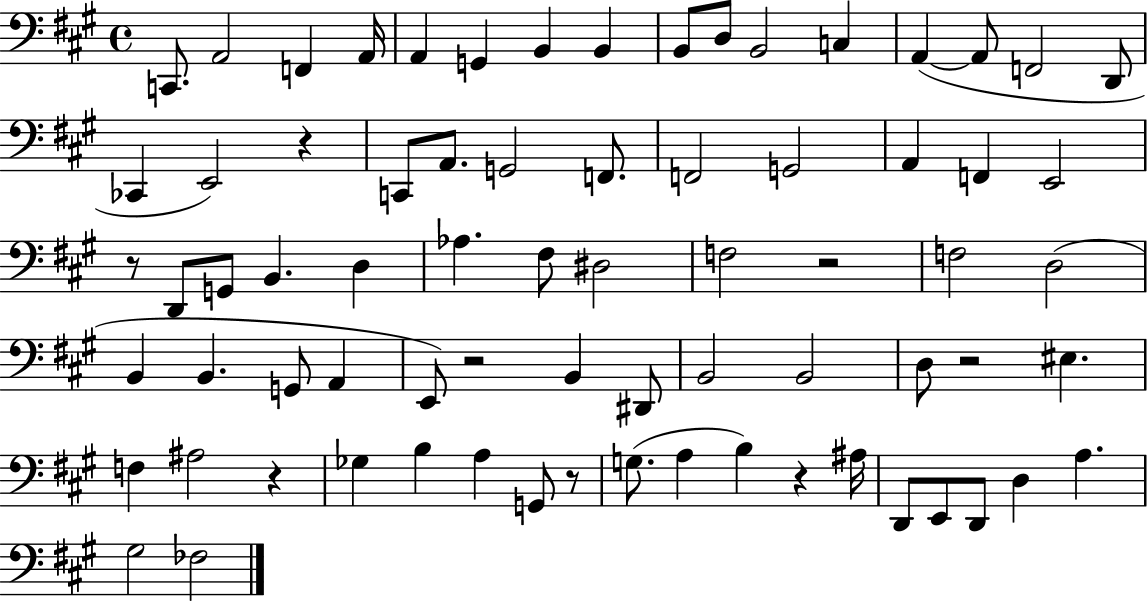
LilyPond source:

{
  \clef bass
  \time 4/4
  \defaultTimeSignature
  \key a \major
  c,8. a,2 f,4 a,16 | a,4 g,4 b,4 b,4 | b,8 d8 b,2 c4 | a,4~( a,8 f,2 d,8 | \break ces,4 e,2) r4 | c,8 a,8. g,2 f,8. | f,2 g,2 | a,4 f,4 e,2 | \break r8 d,8 g,8 b,4. d4 | aes4. fis8 dis2 | f2 r2 | f2 d2( | \break b,4 b,4. g,8 a,4 | e,8) r2 b,4 dis,8 | b,2 b,2 | d8 r2 eis4. | \break f4 ais2 r4 | ges4 b4 a4 g,8 r8 | g8.( a4 b4) r4 ais16 | d,8 e,8 d,8 d4 a4. | \break gis2 fes2 | \bar "|."
}